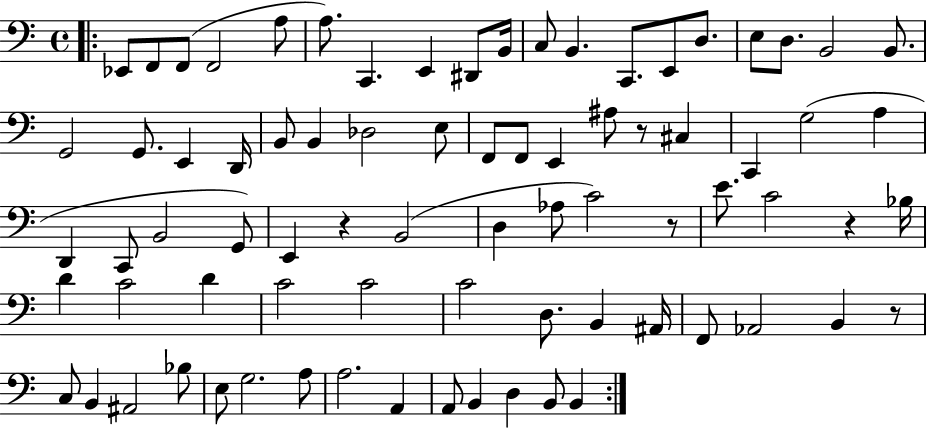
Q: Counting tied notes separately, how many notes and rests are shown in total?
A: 78